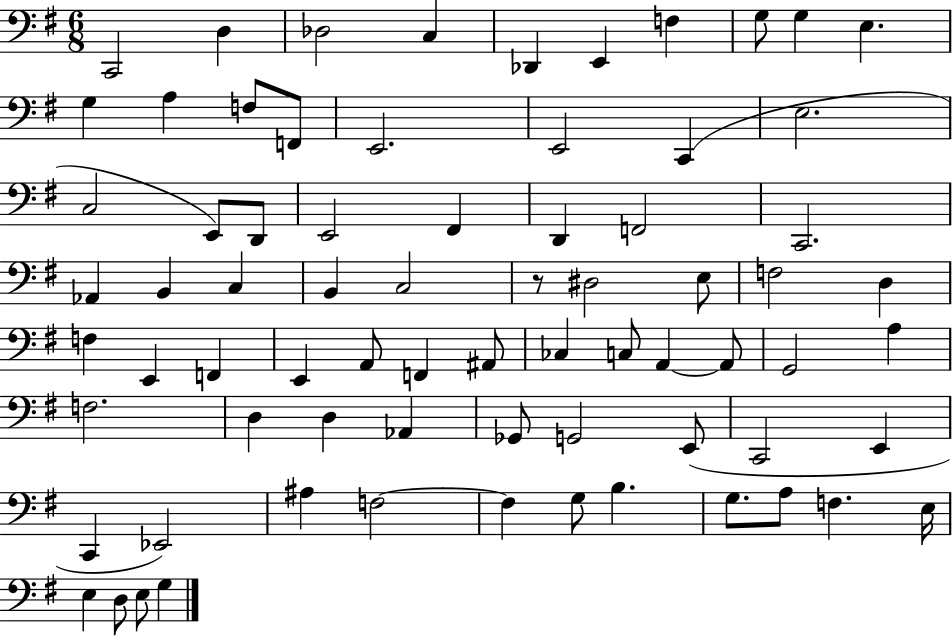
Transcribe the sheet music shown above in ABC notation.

X:1
T:
M:6/8
L:1/8
K:G clef=bass
C,,4 D,2 | _D,4 C,2 | _D,,2 E,,2 =F,2 | G, G,2 E,3 |
G,2 A,2 =F, =F,, | E,,6 | E,,4 (C,,2 | E,6 |
C,4 E,,) D,, | E,,4 F,,2 | D,,2 =F,,4 | C,,6 |
_A,,2 B,,2 C,2 | B,,2 C,4 | z ^D,4 E, | =F,4 D,2 |
=F,2 E,,2 =F,,2 | E,,2 A,, =F,,2 ^A,, | _C,2 =C, A,,2- A,, | G,,4 A,2 |
=F,6 | D,2 D,2 _A,,2 | _G,, =G,,4 (E,, | C,,4 E,,2 |
C,,2 _E,,4) | ^A,2 =F,4- | =F,2 G, B,3 | G,3/2 A, =F,3 E,/2 |
E,2 D, E, G,2 |]